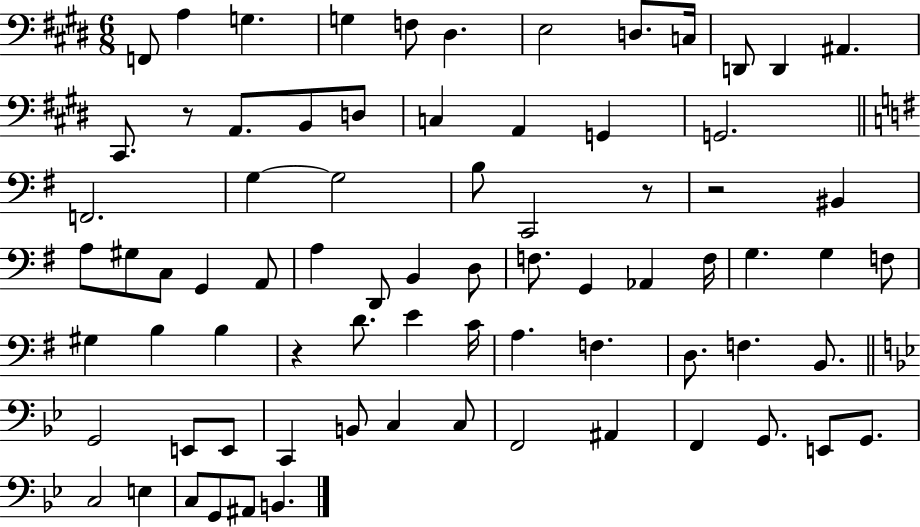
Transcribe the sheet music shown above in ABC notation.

X:1
T:
M:6/8
L:1/8
K:E clef=bass
=F,, A,2 =G,3 | =G,2 =F, D,3 | E,4 =D,3/2 =C,/2 | =D,, =D,,2 ^A,,3 |
C,,3/2 z A,,3/2 B,, =D, | =C,2 A,,2 =G,,2 | =G,,6 ||
K:G clef=bass
=F,,6 | G,2- G,4 | B, C,,4 z | z4 ^B,,2 |
A, ^G, C, =G,,2 A,, | A,2 D,, B,,2 D, | =F,3/2 G,,2 _A,,2 =F,/2 | G,3 G,2 =F, |
^G,2 B,2 B,2 | z2 D3/2 E2 C/2 | A,3 =F,3 | D,3/2 =F,3 B,,3/2 ||
K:Bb clef=bass
G,,4 =E,, =E,, | C,,2 =B,, C,2 C, | F,,4 ^A,,2 | F,,2 G,,3/2 =E,, G,,3/2 |
C,4 =E,2 | C, G,, ^A,, =B,,3 |]